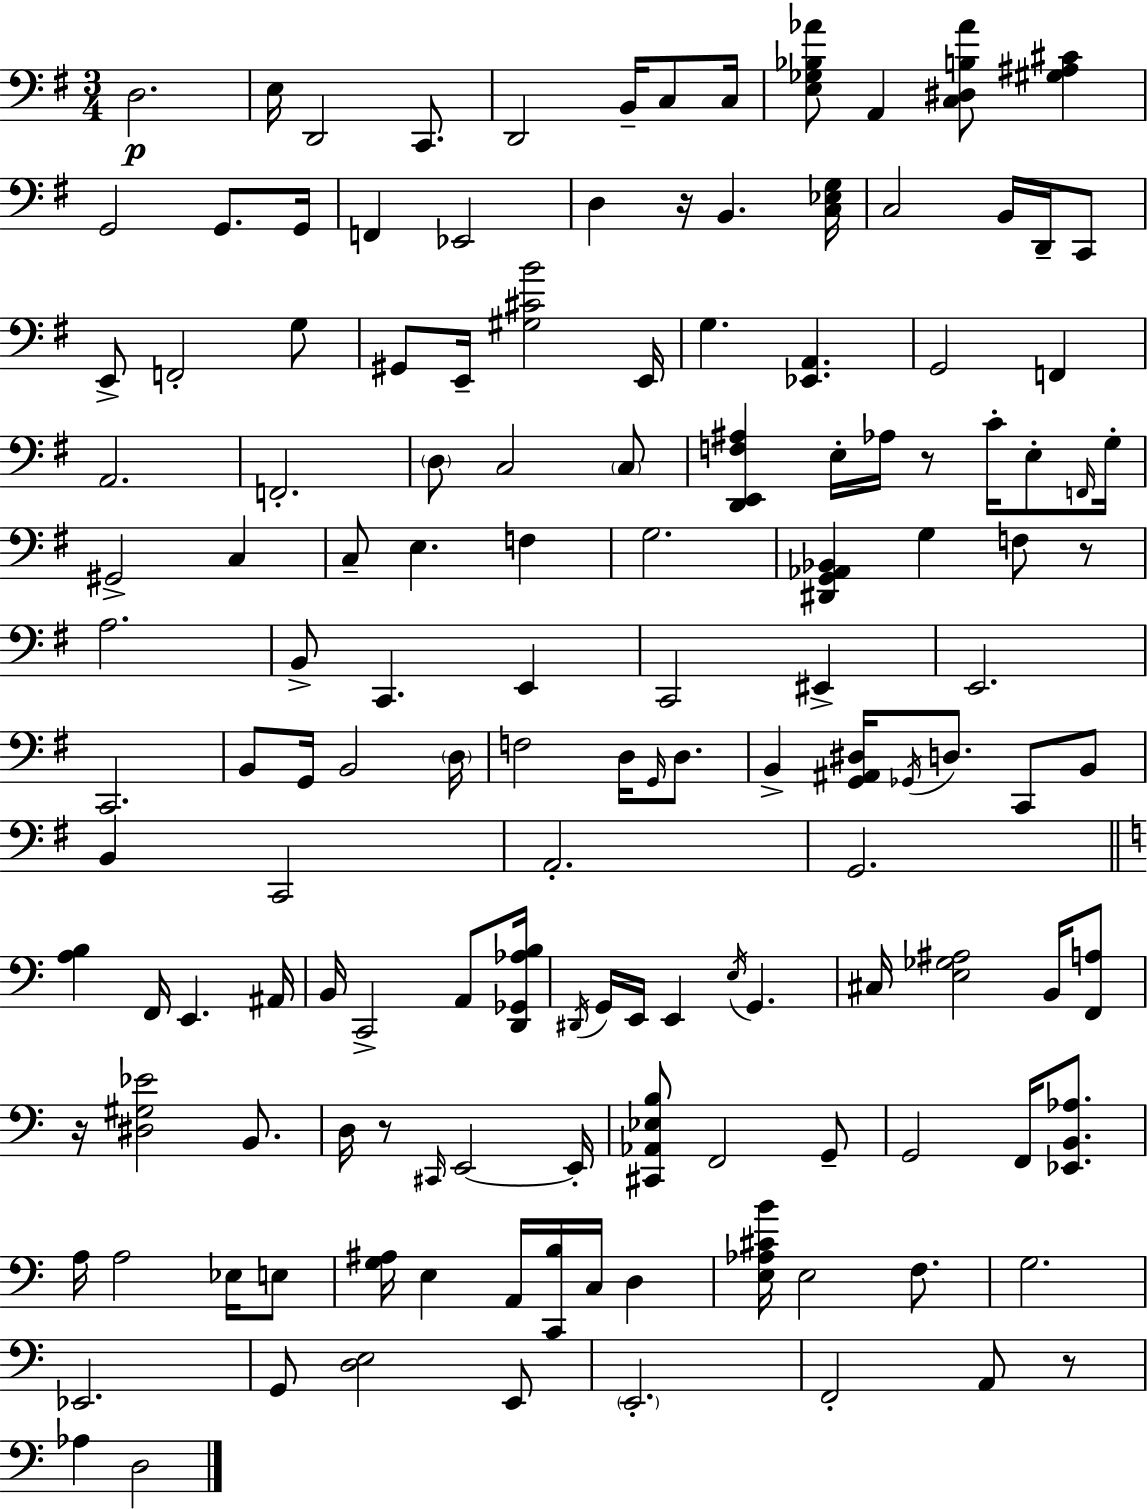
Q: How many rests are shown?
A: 6